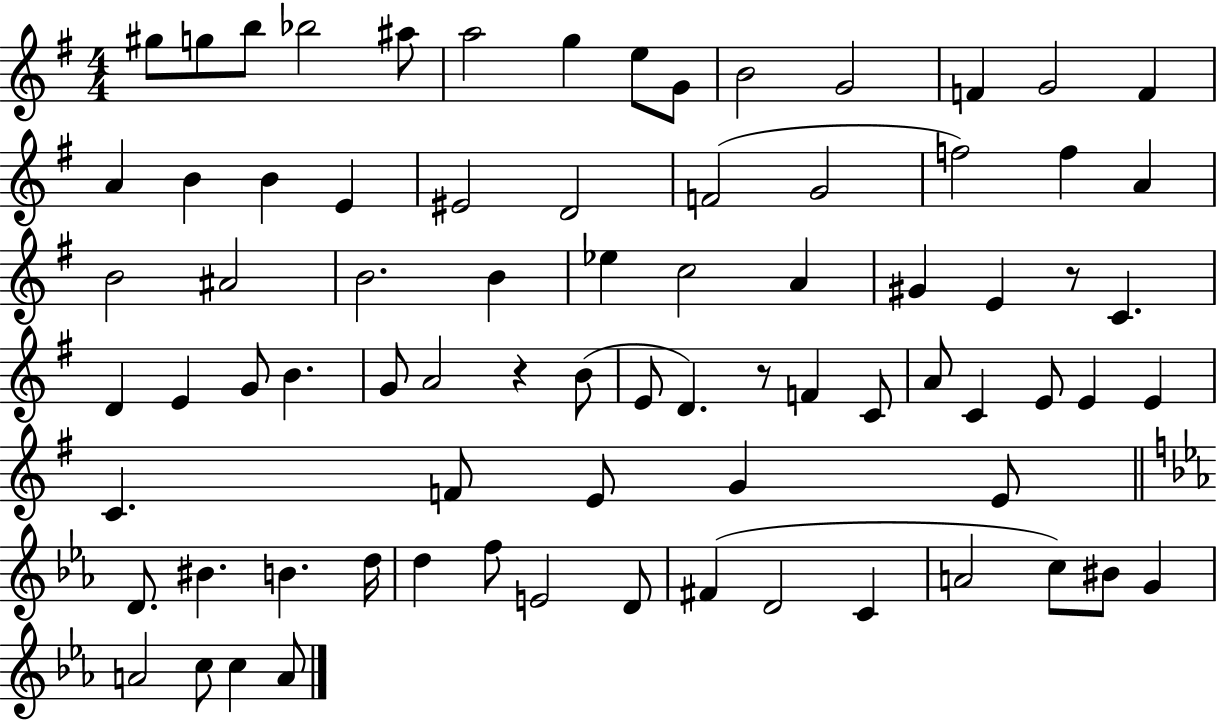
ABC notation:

X:1
T:
M:4/4
L:1/8
K:G
^g =g b _b4 ^a | a4 g2 e G | B4 G4 | =F2 G4 =F2 |
A2 B2 B2 E2 | ^E4 D4 | (=F4 G4 | =f4) =f2 A2 |
B4 ^A4 | B6 B2 | _e2 c4 A2 | ^G2 E2 z C3 |
D2 E2 G B3 | G A4 z2 (B | E D3) z =F2 C | A C2 E E2 E2 |
C3 =F E G2 E ||
K:Eb
D3/2 ^B3 =B3 d/2 | d2 f =E4 D | (^F2 D4 C2 | =A4 c) ^B G2 |
=A4 c c2 =A |]